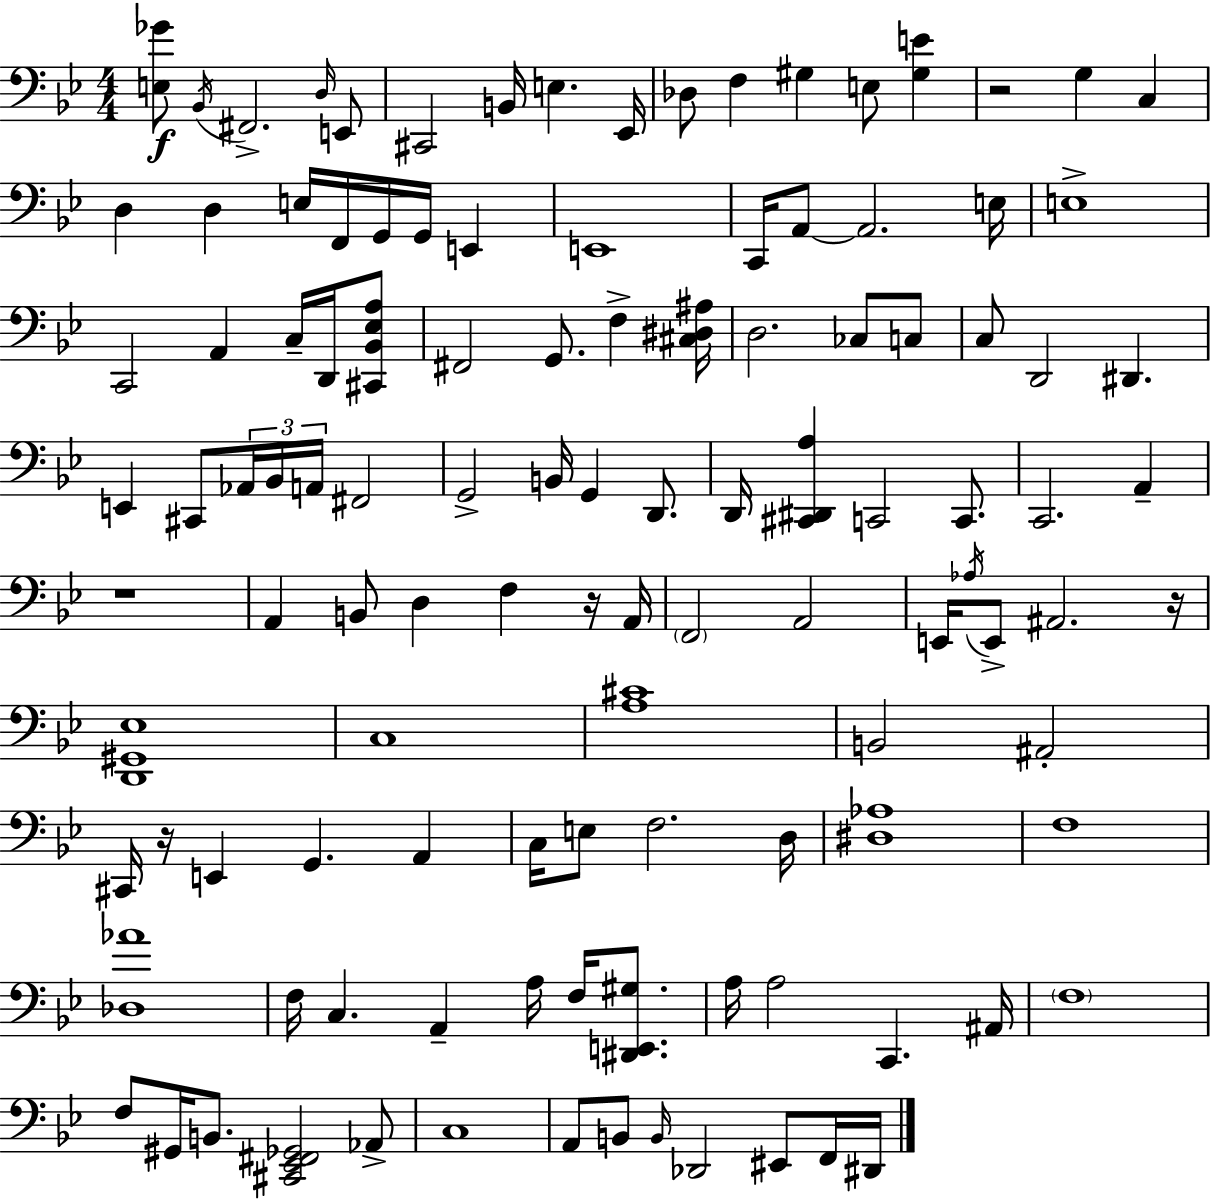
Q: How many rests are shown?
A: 5